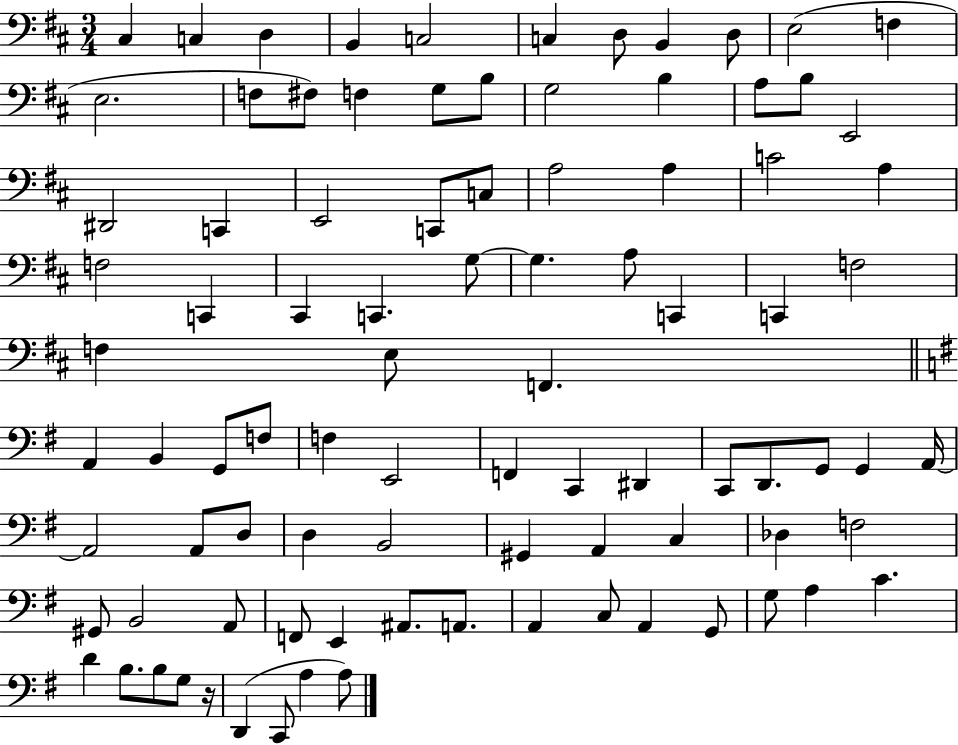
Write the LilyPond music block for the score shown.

{
  \clef bass
  \numericTimeSignature
  \time 3/4
  \key d \major
  cis4 c4 d4 | b,4 c2 | c4 d8 b,4 d8 | e2( f4 | \break e2. | f8 fis8) f4 g8 b8 | g2 b4 | a8 b8 e,2 | \break dis,2 c,4 | e,2 c,8 c8 | a2 a4 | c'2 a4 | \break f2 c,4 | cis,4 c,4. g8~ | g4. a8 c,4 | c,4 f2 | \break f4 e8 f,4. | \bar "||" \break \key g \major a,4 b,4 g,8 f8 | f4 e,2 | f,4 c,4 dis,4 | c,8 d,8. g,8 g,4 a,16~ | \break a,2 a,8 d8 | d4 b,2 | gis,4 a,4 c4 | des4 f2 | \break gis,8 b,2 a,8 | f,8 e,4 ais,8. a,8. | a,4 c8 a,4 g,8 | g8 a4 c'4. | \break d'4 b8. b8 g8 r16 | d,4( c,8 a4 a8) | \bar "|."
}